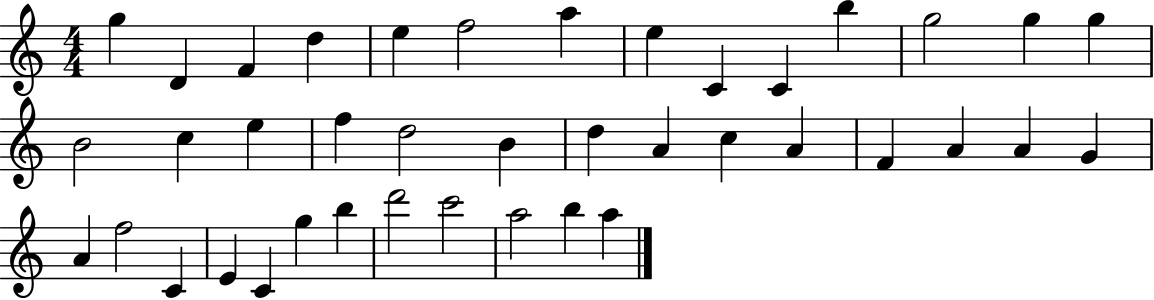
X:1
T:
M:4/4
L:1/8
K:C
g2 D2 F2 d2 | e2 f4 a2 | e2 C2 C2 b2 | g4 g2 g2 |
B4 c2 e2 | f2 d4 B2 | d2 A2 c2 A2 | F2 A2 A2 G2 |
A2 f4 C2 | E2 C2 g2 b2 | d'4 c'4 | a4 b2 a2 |]